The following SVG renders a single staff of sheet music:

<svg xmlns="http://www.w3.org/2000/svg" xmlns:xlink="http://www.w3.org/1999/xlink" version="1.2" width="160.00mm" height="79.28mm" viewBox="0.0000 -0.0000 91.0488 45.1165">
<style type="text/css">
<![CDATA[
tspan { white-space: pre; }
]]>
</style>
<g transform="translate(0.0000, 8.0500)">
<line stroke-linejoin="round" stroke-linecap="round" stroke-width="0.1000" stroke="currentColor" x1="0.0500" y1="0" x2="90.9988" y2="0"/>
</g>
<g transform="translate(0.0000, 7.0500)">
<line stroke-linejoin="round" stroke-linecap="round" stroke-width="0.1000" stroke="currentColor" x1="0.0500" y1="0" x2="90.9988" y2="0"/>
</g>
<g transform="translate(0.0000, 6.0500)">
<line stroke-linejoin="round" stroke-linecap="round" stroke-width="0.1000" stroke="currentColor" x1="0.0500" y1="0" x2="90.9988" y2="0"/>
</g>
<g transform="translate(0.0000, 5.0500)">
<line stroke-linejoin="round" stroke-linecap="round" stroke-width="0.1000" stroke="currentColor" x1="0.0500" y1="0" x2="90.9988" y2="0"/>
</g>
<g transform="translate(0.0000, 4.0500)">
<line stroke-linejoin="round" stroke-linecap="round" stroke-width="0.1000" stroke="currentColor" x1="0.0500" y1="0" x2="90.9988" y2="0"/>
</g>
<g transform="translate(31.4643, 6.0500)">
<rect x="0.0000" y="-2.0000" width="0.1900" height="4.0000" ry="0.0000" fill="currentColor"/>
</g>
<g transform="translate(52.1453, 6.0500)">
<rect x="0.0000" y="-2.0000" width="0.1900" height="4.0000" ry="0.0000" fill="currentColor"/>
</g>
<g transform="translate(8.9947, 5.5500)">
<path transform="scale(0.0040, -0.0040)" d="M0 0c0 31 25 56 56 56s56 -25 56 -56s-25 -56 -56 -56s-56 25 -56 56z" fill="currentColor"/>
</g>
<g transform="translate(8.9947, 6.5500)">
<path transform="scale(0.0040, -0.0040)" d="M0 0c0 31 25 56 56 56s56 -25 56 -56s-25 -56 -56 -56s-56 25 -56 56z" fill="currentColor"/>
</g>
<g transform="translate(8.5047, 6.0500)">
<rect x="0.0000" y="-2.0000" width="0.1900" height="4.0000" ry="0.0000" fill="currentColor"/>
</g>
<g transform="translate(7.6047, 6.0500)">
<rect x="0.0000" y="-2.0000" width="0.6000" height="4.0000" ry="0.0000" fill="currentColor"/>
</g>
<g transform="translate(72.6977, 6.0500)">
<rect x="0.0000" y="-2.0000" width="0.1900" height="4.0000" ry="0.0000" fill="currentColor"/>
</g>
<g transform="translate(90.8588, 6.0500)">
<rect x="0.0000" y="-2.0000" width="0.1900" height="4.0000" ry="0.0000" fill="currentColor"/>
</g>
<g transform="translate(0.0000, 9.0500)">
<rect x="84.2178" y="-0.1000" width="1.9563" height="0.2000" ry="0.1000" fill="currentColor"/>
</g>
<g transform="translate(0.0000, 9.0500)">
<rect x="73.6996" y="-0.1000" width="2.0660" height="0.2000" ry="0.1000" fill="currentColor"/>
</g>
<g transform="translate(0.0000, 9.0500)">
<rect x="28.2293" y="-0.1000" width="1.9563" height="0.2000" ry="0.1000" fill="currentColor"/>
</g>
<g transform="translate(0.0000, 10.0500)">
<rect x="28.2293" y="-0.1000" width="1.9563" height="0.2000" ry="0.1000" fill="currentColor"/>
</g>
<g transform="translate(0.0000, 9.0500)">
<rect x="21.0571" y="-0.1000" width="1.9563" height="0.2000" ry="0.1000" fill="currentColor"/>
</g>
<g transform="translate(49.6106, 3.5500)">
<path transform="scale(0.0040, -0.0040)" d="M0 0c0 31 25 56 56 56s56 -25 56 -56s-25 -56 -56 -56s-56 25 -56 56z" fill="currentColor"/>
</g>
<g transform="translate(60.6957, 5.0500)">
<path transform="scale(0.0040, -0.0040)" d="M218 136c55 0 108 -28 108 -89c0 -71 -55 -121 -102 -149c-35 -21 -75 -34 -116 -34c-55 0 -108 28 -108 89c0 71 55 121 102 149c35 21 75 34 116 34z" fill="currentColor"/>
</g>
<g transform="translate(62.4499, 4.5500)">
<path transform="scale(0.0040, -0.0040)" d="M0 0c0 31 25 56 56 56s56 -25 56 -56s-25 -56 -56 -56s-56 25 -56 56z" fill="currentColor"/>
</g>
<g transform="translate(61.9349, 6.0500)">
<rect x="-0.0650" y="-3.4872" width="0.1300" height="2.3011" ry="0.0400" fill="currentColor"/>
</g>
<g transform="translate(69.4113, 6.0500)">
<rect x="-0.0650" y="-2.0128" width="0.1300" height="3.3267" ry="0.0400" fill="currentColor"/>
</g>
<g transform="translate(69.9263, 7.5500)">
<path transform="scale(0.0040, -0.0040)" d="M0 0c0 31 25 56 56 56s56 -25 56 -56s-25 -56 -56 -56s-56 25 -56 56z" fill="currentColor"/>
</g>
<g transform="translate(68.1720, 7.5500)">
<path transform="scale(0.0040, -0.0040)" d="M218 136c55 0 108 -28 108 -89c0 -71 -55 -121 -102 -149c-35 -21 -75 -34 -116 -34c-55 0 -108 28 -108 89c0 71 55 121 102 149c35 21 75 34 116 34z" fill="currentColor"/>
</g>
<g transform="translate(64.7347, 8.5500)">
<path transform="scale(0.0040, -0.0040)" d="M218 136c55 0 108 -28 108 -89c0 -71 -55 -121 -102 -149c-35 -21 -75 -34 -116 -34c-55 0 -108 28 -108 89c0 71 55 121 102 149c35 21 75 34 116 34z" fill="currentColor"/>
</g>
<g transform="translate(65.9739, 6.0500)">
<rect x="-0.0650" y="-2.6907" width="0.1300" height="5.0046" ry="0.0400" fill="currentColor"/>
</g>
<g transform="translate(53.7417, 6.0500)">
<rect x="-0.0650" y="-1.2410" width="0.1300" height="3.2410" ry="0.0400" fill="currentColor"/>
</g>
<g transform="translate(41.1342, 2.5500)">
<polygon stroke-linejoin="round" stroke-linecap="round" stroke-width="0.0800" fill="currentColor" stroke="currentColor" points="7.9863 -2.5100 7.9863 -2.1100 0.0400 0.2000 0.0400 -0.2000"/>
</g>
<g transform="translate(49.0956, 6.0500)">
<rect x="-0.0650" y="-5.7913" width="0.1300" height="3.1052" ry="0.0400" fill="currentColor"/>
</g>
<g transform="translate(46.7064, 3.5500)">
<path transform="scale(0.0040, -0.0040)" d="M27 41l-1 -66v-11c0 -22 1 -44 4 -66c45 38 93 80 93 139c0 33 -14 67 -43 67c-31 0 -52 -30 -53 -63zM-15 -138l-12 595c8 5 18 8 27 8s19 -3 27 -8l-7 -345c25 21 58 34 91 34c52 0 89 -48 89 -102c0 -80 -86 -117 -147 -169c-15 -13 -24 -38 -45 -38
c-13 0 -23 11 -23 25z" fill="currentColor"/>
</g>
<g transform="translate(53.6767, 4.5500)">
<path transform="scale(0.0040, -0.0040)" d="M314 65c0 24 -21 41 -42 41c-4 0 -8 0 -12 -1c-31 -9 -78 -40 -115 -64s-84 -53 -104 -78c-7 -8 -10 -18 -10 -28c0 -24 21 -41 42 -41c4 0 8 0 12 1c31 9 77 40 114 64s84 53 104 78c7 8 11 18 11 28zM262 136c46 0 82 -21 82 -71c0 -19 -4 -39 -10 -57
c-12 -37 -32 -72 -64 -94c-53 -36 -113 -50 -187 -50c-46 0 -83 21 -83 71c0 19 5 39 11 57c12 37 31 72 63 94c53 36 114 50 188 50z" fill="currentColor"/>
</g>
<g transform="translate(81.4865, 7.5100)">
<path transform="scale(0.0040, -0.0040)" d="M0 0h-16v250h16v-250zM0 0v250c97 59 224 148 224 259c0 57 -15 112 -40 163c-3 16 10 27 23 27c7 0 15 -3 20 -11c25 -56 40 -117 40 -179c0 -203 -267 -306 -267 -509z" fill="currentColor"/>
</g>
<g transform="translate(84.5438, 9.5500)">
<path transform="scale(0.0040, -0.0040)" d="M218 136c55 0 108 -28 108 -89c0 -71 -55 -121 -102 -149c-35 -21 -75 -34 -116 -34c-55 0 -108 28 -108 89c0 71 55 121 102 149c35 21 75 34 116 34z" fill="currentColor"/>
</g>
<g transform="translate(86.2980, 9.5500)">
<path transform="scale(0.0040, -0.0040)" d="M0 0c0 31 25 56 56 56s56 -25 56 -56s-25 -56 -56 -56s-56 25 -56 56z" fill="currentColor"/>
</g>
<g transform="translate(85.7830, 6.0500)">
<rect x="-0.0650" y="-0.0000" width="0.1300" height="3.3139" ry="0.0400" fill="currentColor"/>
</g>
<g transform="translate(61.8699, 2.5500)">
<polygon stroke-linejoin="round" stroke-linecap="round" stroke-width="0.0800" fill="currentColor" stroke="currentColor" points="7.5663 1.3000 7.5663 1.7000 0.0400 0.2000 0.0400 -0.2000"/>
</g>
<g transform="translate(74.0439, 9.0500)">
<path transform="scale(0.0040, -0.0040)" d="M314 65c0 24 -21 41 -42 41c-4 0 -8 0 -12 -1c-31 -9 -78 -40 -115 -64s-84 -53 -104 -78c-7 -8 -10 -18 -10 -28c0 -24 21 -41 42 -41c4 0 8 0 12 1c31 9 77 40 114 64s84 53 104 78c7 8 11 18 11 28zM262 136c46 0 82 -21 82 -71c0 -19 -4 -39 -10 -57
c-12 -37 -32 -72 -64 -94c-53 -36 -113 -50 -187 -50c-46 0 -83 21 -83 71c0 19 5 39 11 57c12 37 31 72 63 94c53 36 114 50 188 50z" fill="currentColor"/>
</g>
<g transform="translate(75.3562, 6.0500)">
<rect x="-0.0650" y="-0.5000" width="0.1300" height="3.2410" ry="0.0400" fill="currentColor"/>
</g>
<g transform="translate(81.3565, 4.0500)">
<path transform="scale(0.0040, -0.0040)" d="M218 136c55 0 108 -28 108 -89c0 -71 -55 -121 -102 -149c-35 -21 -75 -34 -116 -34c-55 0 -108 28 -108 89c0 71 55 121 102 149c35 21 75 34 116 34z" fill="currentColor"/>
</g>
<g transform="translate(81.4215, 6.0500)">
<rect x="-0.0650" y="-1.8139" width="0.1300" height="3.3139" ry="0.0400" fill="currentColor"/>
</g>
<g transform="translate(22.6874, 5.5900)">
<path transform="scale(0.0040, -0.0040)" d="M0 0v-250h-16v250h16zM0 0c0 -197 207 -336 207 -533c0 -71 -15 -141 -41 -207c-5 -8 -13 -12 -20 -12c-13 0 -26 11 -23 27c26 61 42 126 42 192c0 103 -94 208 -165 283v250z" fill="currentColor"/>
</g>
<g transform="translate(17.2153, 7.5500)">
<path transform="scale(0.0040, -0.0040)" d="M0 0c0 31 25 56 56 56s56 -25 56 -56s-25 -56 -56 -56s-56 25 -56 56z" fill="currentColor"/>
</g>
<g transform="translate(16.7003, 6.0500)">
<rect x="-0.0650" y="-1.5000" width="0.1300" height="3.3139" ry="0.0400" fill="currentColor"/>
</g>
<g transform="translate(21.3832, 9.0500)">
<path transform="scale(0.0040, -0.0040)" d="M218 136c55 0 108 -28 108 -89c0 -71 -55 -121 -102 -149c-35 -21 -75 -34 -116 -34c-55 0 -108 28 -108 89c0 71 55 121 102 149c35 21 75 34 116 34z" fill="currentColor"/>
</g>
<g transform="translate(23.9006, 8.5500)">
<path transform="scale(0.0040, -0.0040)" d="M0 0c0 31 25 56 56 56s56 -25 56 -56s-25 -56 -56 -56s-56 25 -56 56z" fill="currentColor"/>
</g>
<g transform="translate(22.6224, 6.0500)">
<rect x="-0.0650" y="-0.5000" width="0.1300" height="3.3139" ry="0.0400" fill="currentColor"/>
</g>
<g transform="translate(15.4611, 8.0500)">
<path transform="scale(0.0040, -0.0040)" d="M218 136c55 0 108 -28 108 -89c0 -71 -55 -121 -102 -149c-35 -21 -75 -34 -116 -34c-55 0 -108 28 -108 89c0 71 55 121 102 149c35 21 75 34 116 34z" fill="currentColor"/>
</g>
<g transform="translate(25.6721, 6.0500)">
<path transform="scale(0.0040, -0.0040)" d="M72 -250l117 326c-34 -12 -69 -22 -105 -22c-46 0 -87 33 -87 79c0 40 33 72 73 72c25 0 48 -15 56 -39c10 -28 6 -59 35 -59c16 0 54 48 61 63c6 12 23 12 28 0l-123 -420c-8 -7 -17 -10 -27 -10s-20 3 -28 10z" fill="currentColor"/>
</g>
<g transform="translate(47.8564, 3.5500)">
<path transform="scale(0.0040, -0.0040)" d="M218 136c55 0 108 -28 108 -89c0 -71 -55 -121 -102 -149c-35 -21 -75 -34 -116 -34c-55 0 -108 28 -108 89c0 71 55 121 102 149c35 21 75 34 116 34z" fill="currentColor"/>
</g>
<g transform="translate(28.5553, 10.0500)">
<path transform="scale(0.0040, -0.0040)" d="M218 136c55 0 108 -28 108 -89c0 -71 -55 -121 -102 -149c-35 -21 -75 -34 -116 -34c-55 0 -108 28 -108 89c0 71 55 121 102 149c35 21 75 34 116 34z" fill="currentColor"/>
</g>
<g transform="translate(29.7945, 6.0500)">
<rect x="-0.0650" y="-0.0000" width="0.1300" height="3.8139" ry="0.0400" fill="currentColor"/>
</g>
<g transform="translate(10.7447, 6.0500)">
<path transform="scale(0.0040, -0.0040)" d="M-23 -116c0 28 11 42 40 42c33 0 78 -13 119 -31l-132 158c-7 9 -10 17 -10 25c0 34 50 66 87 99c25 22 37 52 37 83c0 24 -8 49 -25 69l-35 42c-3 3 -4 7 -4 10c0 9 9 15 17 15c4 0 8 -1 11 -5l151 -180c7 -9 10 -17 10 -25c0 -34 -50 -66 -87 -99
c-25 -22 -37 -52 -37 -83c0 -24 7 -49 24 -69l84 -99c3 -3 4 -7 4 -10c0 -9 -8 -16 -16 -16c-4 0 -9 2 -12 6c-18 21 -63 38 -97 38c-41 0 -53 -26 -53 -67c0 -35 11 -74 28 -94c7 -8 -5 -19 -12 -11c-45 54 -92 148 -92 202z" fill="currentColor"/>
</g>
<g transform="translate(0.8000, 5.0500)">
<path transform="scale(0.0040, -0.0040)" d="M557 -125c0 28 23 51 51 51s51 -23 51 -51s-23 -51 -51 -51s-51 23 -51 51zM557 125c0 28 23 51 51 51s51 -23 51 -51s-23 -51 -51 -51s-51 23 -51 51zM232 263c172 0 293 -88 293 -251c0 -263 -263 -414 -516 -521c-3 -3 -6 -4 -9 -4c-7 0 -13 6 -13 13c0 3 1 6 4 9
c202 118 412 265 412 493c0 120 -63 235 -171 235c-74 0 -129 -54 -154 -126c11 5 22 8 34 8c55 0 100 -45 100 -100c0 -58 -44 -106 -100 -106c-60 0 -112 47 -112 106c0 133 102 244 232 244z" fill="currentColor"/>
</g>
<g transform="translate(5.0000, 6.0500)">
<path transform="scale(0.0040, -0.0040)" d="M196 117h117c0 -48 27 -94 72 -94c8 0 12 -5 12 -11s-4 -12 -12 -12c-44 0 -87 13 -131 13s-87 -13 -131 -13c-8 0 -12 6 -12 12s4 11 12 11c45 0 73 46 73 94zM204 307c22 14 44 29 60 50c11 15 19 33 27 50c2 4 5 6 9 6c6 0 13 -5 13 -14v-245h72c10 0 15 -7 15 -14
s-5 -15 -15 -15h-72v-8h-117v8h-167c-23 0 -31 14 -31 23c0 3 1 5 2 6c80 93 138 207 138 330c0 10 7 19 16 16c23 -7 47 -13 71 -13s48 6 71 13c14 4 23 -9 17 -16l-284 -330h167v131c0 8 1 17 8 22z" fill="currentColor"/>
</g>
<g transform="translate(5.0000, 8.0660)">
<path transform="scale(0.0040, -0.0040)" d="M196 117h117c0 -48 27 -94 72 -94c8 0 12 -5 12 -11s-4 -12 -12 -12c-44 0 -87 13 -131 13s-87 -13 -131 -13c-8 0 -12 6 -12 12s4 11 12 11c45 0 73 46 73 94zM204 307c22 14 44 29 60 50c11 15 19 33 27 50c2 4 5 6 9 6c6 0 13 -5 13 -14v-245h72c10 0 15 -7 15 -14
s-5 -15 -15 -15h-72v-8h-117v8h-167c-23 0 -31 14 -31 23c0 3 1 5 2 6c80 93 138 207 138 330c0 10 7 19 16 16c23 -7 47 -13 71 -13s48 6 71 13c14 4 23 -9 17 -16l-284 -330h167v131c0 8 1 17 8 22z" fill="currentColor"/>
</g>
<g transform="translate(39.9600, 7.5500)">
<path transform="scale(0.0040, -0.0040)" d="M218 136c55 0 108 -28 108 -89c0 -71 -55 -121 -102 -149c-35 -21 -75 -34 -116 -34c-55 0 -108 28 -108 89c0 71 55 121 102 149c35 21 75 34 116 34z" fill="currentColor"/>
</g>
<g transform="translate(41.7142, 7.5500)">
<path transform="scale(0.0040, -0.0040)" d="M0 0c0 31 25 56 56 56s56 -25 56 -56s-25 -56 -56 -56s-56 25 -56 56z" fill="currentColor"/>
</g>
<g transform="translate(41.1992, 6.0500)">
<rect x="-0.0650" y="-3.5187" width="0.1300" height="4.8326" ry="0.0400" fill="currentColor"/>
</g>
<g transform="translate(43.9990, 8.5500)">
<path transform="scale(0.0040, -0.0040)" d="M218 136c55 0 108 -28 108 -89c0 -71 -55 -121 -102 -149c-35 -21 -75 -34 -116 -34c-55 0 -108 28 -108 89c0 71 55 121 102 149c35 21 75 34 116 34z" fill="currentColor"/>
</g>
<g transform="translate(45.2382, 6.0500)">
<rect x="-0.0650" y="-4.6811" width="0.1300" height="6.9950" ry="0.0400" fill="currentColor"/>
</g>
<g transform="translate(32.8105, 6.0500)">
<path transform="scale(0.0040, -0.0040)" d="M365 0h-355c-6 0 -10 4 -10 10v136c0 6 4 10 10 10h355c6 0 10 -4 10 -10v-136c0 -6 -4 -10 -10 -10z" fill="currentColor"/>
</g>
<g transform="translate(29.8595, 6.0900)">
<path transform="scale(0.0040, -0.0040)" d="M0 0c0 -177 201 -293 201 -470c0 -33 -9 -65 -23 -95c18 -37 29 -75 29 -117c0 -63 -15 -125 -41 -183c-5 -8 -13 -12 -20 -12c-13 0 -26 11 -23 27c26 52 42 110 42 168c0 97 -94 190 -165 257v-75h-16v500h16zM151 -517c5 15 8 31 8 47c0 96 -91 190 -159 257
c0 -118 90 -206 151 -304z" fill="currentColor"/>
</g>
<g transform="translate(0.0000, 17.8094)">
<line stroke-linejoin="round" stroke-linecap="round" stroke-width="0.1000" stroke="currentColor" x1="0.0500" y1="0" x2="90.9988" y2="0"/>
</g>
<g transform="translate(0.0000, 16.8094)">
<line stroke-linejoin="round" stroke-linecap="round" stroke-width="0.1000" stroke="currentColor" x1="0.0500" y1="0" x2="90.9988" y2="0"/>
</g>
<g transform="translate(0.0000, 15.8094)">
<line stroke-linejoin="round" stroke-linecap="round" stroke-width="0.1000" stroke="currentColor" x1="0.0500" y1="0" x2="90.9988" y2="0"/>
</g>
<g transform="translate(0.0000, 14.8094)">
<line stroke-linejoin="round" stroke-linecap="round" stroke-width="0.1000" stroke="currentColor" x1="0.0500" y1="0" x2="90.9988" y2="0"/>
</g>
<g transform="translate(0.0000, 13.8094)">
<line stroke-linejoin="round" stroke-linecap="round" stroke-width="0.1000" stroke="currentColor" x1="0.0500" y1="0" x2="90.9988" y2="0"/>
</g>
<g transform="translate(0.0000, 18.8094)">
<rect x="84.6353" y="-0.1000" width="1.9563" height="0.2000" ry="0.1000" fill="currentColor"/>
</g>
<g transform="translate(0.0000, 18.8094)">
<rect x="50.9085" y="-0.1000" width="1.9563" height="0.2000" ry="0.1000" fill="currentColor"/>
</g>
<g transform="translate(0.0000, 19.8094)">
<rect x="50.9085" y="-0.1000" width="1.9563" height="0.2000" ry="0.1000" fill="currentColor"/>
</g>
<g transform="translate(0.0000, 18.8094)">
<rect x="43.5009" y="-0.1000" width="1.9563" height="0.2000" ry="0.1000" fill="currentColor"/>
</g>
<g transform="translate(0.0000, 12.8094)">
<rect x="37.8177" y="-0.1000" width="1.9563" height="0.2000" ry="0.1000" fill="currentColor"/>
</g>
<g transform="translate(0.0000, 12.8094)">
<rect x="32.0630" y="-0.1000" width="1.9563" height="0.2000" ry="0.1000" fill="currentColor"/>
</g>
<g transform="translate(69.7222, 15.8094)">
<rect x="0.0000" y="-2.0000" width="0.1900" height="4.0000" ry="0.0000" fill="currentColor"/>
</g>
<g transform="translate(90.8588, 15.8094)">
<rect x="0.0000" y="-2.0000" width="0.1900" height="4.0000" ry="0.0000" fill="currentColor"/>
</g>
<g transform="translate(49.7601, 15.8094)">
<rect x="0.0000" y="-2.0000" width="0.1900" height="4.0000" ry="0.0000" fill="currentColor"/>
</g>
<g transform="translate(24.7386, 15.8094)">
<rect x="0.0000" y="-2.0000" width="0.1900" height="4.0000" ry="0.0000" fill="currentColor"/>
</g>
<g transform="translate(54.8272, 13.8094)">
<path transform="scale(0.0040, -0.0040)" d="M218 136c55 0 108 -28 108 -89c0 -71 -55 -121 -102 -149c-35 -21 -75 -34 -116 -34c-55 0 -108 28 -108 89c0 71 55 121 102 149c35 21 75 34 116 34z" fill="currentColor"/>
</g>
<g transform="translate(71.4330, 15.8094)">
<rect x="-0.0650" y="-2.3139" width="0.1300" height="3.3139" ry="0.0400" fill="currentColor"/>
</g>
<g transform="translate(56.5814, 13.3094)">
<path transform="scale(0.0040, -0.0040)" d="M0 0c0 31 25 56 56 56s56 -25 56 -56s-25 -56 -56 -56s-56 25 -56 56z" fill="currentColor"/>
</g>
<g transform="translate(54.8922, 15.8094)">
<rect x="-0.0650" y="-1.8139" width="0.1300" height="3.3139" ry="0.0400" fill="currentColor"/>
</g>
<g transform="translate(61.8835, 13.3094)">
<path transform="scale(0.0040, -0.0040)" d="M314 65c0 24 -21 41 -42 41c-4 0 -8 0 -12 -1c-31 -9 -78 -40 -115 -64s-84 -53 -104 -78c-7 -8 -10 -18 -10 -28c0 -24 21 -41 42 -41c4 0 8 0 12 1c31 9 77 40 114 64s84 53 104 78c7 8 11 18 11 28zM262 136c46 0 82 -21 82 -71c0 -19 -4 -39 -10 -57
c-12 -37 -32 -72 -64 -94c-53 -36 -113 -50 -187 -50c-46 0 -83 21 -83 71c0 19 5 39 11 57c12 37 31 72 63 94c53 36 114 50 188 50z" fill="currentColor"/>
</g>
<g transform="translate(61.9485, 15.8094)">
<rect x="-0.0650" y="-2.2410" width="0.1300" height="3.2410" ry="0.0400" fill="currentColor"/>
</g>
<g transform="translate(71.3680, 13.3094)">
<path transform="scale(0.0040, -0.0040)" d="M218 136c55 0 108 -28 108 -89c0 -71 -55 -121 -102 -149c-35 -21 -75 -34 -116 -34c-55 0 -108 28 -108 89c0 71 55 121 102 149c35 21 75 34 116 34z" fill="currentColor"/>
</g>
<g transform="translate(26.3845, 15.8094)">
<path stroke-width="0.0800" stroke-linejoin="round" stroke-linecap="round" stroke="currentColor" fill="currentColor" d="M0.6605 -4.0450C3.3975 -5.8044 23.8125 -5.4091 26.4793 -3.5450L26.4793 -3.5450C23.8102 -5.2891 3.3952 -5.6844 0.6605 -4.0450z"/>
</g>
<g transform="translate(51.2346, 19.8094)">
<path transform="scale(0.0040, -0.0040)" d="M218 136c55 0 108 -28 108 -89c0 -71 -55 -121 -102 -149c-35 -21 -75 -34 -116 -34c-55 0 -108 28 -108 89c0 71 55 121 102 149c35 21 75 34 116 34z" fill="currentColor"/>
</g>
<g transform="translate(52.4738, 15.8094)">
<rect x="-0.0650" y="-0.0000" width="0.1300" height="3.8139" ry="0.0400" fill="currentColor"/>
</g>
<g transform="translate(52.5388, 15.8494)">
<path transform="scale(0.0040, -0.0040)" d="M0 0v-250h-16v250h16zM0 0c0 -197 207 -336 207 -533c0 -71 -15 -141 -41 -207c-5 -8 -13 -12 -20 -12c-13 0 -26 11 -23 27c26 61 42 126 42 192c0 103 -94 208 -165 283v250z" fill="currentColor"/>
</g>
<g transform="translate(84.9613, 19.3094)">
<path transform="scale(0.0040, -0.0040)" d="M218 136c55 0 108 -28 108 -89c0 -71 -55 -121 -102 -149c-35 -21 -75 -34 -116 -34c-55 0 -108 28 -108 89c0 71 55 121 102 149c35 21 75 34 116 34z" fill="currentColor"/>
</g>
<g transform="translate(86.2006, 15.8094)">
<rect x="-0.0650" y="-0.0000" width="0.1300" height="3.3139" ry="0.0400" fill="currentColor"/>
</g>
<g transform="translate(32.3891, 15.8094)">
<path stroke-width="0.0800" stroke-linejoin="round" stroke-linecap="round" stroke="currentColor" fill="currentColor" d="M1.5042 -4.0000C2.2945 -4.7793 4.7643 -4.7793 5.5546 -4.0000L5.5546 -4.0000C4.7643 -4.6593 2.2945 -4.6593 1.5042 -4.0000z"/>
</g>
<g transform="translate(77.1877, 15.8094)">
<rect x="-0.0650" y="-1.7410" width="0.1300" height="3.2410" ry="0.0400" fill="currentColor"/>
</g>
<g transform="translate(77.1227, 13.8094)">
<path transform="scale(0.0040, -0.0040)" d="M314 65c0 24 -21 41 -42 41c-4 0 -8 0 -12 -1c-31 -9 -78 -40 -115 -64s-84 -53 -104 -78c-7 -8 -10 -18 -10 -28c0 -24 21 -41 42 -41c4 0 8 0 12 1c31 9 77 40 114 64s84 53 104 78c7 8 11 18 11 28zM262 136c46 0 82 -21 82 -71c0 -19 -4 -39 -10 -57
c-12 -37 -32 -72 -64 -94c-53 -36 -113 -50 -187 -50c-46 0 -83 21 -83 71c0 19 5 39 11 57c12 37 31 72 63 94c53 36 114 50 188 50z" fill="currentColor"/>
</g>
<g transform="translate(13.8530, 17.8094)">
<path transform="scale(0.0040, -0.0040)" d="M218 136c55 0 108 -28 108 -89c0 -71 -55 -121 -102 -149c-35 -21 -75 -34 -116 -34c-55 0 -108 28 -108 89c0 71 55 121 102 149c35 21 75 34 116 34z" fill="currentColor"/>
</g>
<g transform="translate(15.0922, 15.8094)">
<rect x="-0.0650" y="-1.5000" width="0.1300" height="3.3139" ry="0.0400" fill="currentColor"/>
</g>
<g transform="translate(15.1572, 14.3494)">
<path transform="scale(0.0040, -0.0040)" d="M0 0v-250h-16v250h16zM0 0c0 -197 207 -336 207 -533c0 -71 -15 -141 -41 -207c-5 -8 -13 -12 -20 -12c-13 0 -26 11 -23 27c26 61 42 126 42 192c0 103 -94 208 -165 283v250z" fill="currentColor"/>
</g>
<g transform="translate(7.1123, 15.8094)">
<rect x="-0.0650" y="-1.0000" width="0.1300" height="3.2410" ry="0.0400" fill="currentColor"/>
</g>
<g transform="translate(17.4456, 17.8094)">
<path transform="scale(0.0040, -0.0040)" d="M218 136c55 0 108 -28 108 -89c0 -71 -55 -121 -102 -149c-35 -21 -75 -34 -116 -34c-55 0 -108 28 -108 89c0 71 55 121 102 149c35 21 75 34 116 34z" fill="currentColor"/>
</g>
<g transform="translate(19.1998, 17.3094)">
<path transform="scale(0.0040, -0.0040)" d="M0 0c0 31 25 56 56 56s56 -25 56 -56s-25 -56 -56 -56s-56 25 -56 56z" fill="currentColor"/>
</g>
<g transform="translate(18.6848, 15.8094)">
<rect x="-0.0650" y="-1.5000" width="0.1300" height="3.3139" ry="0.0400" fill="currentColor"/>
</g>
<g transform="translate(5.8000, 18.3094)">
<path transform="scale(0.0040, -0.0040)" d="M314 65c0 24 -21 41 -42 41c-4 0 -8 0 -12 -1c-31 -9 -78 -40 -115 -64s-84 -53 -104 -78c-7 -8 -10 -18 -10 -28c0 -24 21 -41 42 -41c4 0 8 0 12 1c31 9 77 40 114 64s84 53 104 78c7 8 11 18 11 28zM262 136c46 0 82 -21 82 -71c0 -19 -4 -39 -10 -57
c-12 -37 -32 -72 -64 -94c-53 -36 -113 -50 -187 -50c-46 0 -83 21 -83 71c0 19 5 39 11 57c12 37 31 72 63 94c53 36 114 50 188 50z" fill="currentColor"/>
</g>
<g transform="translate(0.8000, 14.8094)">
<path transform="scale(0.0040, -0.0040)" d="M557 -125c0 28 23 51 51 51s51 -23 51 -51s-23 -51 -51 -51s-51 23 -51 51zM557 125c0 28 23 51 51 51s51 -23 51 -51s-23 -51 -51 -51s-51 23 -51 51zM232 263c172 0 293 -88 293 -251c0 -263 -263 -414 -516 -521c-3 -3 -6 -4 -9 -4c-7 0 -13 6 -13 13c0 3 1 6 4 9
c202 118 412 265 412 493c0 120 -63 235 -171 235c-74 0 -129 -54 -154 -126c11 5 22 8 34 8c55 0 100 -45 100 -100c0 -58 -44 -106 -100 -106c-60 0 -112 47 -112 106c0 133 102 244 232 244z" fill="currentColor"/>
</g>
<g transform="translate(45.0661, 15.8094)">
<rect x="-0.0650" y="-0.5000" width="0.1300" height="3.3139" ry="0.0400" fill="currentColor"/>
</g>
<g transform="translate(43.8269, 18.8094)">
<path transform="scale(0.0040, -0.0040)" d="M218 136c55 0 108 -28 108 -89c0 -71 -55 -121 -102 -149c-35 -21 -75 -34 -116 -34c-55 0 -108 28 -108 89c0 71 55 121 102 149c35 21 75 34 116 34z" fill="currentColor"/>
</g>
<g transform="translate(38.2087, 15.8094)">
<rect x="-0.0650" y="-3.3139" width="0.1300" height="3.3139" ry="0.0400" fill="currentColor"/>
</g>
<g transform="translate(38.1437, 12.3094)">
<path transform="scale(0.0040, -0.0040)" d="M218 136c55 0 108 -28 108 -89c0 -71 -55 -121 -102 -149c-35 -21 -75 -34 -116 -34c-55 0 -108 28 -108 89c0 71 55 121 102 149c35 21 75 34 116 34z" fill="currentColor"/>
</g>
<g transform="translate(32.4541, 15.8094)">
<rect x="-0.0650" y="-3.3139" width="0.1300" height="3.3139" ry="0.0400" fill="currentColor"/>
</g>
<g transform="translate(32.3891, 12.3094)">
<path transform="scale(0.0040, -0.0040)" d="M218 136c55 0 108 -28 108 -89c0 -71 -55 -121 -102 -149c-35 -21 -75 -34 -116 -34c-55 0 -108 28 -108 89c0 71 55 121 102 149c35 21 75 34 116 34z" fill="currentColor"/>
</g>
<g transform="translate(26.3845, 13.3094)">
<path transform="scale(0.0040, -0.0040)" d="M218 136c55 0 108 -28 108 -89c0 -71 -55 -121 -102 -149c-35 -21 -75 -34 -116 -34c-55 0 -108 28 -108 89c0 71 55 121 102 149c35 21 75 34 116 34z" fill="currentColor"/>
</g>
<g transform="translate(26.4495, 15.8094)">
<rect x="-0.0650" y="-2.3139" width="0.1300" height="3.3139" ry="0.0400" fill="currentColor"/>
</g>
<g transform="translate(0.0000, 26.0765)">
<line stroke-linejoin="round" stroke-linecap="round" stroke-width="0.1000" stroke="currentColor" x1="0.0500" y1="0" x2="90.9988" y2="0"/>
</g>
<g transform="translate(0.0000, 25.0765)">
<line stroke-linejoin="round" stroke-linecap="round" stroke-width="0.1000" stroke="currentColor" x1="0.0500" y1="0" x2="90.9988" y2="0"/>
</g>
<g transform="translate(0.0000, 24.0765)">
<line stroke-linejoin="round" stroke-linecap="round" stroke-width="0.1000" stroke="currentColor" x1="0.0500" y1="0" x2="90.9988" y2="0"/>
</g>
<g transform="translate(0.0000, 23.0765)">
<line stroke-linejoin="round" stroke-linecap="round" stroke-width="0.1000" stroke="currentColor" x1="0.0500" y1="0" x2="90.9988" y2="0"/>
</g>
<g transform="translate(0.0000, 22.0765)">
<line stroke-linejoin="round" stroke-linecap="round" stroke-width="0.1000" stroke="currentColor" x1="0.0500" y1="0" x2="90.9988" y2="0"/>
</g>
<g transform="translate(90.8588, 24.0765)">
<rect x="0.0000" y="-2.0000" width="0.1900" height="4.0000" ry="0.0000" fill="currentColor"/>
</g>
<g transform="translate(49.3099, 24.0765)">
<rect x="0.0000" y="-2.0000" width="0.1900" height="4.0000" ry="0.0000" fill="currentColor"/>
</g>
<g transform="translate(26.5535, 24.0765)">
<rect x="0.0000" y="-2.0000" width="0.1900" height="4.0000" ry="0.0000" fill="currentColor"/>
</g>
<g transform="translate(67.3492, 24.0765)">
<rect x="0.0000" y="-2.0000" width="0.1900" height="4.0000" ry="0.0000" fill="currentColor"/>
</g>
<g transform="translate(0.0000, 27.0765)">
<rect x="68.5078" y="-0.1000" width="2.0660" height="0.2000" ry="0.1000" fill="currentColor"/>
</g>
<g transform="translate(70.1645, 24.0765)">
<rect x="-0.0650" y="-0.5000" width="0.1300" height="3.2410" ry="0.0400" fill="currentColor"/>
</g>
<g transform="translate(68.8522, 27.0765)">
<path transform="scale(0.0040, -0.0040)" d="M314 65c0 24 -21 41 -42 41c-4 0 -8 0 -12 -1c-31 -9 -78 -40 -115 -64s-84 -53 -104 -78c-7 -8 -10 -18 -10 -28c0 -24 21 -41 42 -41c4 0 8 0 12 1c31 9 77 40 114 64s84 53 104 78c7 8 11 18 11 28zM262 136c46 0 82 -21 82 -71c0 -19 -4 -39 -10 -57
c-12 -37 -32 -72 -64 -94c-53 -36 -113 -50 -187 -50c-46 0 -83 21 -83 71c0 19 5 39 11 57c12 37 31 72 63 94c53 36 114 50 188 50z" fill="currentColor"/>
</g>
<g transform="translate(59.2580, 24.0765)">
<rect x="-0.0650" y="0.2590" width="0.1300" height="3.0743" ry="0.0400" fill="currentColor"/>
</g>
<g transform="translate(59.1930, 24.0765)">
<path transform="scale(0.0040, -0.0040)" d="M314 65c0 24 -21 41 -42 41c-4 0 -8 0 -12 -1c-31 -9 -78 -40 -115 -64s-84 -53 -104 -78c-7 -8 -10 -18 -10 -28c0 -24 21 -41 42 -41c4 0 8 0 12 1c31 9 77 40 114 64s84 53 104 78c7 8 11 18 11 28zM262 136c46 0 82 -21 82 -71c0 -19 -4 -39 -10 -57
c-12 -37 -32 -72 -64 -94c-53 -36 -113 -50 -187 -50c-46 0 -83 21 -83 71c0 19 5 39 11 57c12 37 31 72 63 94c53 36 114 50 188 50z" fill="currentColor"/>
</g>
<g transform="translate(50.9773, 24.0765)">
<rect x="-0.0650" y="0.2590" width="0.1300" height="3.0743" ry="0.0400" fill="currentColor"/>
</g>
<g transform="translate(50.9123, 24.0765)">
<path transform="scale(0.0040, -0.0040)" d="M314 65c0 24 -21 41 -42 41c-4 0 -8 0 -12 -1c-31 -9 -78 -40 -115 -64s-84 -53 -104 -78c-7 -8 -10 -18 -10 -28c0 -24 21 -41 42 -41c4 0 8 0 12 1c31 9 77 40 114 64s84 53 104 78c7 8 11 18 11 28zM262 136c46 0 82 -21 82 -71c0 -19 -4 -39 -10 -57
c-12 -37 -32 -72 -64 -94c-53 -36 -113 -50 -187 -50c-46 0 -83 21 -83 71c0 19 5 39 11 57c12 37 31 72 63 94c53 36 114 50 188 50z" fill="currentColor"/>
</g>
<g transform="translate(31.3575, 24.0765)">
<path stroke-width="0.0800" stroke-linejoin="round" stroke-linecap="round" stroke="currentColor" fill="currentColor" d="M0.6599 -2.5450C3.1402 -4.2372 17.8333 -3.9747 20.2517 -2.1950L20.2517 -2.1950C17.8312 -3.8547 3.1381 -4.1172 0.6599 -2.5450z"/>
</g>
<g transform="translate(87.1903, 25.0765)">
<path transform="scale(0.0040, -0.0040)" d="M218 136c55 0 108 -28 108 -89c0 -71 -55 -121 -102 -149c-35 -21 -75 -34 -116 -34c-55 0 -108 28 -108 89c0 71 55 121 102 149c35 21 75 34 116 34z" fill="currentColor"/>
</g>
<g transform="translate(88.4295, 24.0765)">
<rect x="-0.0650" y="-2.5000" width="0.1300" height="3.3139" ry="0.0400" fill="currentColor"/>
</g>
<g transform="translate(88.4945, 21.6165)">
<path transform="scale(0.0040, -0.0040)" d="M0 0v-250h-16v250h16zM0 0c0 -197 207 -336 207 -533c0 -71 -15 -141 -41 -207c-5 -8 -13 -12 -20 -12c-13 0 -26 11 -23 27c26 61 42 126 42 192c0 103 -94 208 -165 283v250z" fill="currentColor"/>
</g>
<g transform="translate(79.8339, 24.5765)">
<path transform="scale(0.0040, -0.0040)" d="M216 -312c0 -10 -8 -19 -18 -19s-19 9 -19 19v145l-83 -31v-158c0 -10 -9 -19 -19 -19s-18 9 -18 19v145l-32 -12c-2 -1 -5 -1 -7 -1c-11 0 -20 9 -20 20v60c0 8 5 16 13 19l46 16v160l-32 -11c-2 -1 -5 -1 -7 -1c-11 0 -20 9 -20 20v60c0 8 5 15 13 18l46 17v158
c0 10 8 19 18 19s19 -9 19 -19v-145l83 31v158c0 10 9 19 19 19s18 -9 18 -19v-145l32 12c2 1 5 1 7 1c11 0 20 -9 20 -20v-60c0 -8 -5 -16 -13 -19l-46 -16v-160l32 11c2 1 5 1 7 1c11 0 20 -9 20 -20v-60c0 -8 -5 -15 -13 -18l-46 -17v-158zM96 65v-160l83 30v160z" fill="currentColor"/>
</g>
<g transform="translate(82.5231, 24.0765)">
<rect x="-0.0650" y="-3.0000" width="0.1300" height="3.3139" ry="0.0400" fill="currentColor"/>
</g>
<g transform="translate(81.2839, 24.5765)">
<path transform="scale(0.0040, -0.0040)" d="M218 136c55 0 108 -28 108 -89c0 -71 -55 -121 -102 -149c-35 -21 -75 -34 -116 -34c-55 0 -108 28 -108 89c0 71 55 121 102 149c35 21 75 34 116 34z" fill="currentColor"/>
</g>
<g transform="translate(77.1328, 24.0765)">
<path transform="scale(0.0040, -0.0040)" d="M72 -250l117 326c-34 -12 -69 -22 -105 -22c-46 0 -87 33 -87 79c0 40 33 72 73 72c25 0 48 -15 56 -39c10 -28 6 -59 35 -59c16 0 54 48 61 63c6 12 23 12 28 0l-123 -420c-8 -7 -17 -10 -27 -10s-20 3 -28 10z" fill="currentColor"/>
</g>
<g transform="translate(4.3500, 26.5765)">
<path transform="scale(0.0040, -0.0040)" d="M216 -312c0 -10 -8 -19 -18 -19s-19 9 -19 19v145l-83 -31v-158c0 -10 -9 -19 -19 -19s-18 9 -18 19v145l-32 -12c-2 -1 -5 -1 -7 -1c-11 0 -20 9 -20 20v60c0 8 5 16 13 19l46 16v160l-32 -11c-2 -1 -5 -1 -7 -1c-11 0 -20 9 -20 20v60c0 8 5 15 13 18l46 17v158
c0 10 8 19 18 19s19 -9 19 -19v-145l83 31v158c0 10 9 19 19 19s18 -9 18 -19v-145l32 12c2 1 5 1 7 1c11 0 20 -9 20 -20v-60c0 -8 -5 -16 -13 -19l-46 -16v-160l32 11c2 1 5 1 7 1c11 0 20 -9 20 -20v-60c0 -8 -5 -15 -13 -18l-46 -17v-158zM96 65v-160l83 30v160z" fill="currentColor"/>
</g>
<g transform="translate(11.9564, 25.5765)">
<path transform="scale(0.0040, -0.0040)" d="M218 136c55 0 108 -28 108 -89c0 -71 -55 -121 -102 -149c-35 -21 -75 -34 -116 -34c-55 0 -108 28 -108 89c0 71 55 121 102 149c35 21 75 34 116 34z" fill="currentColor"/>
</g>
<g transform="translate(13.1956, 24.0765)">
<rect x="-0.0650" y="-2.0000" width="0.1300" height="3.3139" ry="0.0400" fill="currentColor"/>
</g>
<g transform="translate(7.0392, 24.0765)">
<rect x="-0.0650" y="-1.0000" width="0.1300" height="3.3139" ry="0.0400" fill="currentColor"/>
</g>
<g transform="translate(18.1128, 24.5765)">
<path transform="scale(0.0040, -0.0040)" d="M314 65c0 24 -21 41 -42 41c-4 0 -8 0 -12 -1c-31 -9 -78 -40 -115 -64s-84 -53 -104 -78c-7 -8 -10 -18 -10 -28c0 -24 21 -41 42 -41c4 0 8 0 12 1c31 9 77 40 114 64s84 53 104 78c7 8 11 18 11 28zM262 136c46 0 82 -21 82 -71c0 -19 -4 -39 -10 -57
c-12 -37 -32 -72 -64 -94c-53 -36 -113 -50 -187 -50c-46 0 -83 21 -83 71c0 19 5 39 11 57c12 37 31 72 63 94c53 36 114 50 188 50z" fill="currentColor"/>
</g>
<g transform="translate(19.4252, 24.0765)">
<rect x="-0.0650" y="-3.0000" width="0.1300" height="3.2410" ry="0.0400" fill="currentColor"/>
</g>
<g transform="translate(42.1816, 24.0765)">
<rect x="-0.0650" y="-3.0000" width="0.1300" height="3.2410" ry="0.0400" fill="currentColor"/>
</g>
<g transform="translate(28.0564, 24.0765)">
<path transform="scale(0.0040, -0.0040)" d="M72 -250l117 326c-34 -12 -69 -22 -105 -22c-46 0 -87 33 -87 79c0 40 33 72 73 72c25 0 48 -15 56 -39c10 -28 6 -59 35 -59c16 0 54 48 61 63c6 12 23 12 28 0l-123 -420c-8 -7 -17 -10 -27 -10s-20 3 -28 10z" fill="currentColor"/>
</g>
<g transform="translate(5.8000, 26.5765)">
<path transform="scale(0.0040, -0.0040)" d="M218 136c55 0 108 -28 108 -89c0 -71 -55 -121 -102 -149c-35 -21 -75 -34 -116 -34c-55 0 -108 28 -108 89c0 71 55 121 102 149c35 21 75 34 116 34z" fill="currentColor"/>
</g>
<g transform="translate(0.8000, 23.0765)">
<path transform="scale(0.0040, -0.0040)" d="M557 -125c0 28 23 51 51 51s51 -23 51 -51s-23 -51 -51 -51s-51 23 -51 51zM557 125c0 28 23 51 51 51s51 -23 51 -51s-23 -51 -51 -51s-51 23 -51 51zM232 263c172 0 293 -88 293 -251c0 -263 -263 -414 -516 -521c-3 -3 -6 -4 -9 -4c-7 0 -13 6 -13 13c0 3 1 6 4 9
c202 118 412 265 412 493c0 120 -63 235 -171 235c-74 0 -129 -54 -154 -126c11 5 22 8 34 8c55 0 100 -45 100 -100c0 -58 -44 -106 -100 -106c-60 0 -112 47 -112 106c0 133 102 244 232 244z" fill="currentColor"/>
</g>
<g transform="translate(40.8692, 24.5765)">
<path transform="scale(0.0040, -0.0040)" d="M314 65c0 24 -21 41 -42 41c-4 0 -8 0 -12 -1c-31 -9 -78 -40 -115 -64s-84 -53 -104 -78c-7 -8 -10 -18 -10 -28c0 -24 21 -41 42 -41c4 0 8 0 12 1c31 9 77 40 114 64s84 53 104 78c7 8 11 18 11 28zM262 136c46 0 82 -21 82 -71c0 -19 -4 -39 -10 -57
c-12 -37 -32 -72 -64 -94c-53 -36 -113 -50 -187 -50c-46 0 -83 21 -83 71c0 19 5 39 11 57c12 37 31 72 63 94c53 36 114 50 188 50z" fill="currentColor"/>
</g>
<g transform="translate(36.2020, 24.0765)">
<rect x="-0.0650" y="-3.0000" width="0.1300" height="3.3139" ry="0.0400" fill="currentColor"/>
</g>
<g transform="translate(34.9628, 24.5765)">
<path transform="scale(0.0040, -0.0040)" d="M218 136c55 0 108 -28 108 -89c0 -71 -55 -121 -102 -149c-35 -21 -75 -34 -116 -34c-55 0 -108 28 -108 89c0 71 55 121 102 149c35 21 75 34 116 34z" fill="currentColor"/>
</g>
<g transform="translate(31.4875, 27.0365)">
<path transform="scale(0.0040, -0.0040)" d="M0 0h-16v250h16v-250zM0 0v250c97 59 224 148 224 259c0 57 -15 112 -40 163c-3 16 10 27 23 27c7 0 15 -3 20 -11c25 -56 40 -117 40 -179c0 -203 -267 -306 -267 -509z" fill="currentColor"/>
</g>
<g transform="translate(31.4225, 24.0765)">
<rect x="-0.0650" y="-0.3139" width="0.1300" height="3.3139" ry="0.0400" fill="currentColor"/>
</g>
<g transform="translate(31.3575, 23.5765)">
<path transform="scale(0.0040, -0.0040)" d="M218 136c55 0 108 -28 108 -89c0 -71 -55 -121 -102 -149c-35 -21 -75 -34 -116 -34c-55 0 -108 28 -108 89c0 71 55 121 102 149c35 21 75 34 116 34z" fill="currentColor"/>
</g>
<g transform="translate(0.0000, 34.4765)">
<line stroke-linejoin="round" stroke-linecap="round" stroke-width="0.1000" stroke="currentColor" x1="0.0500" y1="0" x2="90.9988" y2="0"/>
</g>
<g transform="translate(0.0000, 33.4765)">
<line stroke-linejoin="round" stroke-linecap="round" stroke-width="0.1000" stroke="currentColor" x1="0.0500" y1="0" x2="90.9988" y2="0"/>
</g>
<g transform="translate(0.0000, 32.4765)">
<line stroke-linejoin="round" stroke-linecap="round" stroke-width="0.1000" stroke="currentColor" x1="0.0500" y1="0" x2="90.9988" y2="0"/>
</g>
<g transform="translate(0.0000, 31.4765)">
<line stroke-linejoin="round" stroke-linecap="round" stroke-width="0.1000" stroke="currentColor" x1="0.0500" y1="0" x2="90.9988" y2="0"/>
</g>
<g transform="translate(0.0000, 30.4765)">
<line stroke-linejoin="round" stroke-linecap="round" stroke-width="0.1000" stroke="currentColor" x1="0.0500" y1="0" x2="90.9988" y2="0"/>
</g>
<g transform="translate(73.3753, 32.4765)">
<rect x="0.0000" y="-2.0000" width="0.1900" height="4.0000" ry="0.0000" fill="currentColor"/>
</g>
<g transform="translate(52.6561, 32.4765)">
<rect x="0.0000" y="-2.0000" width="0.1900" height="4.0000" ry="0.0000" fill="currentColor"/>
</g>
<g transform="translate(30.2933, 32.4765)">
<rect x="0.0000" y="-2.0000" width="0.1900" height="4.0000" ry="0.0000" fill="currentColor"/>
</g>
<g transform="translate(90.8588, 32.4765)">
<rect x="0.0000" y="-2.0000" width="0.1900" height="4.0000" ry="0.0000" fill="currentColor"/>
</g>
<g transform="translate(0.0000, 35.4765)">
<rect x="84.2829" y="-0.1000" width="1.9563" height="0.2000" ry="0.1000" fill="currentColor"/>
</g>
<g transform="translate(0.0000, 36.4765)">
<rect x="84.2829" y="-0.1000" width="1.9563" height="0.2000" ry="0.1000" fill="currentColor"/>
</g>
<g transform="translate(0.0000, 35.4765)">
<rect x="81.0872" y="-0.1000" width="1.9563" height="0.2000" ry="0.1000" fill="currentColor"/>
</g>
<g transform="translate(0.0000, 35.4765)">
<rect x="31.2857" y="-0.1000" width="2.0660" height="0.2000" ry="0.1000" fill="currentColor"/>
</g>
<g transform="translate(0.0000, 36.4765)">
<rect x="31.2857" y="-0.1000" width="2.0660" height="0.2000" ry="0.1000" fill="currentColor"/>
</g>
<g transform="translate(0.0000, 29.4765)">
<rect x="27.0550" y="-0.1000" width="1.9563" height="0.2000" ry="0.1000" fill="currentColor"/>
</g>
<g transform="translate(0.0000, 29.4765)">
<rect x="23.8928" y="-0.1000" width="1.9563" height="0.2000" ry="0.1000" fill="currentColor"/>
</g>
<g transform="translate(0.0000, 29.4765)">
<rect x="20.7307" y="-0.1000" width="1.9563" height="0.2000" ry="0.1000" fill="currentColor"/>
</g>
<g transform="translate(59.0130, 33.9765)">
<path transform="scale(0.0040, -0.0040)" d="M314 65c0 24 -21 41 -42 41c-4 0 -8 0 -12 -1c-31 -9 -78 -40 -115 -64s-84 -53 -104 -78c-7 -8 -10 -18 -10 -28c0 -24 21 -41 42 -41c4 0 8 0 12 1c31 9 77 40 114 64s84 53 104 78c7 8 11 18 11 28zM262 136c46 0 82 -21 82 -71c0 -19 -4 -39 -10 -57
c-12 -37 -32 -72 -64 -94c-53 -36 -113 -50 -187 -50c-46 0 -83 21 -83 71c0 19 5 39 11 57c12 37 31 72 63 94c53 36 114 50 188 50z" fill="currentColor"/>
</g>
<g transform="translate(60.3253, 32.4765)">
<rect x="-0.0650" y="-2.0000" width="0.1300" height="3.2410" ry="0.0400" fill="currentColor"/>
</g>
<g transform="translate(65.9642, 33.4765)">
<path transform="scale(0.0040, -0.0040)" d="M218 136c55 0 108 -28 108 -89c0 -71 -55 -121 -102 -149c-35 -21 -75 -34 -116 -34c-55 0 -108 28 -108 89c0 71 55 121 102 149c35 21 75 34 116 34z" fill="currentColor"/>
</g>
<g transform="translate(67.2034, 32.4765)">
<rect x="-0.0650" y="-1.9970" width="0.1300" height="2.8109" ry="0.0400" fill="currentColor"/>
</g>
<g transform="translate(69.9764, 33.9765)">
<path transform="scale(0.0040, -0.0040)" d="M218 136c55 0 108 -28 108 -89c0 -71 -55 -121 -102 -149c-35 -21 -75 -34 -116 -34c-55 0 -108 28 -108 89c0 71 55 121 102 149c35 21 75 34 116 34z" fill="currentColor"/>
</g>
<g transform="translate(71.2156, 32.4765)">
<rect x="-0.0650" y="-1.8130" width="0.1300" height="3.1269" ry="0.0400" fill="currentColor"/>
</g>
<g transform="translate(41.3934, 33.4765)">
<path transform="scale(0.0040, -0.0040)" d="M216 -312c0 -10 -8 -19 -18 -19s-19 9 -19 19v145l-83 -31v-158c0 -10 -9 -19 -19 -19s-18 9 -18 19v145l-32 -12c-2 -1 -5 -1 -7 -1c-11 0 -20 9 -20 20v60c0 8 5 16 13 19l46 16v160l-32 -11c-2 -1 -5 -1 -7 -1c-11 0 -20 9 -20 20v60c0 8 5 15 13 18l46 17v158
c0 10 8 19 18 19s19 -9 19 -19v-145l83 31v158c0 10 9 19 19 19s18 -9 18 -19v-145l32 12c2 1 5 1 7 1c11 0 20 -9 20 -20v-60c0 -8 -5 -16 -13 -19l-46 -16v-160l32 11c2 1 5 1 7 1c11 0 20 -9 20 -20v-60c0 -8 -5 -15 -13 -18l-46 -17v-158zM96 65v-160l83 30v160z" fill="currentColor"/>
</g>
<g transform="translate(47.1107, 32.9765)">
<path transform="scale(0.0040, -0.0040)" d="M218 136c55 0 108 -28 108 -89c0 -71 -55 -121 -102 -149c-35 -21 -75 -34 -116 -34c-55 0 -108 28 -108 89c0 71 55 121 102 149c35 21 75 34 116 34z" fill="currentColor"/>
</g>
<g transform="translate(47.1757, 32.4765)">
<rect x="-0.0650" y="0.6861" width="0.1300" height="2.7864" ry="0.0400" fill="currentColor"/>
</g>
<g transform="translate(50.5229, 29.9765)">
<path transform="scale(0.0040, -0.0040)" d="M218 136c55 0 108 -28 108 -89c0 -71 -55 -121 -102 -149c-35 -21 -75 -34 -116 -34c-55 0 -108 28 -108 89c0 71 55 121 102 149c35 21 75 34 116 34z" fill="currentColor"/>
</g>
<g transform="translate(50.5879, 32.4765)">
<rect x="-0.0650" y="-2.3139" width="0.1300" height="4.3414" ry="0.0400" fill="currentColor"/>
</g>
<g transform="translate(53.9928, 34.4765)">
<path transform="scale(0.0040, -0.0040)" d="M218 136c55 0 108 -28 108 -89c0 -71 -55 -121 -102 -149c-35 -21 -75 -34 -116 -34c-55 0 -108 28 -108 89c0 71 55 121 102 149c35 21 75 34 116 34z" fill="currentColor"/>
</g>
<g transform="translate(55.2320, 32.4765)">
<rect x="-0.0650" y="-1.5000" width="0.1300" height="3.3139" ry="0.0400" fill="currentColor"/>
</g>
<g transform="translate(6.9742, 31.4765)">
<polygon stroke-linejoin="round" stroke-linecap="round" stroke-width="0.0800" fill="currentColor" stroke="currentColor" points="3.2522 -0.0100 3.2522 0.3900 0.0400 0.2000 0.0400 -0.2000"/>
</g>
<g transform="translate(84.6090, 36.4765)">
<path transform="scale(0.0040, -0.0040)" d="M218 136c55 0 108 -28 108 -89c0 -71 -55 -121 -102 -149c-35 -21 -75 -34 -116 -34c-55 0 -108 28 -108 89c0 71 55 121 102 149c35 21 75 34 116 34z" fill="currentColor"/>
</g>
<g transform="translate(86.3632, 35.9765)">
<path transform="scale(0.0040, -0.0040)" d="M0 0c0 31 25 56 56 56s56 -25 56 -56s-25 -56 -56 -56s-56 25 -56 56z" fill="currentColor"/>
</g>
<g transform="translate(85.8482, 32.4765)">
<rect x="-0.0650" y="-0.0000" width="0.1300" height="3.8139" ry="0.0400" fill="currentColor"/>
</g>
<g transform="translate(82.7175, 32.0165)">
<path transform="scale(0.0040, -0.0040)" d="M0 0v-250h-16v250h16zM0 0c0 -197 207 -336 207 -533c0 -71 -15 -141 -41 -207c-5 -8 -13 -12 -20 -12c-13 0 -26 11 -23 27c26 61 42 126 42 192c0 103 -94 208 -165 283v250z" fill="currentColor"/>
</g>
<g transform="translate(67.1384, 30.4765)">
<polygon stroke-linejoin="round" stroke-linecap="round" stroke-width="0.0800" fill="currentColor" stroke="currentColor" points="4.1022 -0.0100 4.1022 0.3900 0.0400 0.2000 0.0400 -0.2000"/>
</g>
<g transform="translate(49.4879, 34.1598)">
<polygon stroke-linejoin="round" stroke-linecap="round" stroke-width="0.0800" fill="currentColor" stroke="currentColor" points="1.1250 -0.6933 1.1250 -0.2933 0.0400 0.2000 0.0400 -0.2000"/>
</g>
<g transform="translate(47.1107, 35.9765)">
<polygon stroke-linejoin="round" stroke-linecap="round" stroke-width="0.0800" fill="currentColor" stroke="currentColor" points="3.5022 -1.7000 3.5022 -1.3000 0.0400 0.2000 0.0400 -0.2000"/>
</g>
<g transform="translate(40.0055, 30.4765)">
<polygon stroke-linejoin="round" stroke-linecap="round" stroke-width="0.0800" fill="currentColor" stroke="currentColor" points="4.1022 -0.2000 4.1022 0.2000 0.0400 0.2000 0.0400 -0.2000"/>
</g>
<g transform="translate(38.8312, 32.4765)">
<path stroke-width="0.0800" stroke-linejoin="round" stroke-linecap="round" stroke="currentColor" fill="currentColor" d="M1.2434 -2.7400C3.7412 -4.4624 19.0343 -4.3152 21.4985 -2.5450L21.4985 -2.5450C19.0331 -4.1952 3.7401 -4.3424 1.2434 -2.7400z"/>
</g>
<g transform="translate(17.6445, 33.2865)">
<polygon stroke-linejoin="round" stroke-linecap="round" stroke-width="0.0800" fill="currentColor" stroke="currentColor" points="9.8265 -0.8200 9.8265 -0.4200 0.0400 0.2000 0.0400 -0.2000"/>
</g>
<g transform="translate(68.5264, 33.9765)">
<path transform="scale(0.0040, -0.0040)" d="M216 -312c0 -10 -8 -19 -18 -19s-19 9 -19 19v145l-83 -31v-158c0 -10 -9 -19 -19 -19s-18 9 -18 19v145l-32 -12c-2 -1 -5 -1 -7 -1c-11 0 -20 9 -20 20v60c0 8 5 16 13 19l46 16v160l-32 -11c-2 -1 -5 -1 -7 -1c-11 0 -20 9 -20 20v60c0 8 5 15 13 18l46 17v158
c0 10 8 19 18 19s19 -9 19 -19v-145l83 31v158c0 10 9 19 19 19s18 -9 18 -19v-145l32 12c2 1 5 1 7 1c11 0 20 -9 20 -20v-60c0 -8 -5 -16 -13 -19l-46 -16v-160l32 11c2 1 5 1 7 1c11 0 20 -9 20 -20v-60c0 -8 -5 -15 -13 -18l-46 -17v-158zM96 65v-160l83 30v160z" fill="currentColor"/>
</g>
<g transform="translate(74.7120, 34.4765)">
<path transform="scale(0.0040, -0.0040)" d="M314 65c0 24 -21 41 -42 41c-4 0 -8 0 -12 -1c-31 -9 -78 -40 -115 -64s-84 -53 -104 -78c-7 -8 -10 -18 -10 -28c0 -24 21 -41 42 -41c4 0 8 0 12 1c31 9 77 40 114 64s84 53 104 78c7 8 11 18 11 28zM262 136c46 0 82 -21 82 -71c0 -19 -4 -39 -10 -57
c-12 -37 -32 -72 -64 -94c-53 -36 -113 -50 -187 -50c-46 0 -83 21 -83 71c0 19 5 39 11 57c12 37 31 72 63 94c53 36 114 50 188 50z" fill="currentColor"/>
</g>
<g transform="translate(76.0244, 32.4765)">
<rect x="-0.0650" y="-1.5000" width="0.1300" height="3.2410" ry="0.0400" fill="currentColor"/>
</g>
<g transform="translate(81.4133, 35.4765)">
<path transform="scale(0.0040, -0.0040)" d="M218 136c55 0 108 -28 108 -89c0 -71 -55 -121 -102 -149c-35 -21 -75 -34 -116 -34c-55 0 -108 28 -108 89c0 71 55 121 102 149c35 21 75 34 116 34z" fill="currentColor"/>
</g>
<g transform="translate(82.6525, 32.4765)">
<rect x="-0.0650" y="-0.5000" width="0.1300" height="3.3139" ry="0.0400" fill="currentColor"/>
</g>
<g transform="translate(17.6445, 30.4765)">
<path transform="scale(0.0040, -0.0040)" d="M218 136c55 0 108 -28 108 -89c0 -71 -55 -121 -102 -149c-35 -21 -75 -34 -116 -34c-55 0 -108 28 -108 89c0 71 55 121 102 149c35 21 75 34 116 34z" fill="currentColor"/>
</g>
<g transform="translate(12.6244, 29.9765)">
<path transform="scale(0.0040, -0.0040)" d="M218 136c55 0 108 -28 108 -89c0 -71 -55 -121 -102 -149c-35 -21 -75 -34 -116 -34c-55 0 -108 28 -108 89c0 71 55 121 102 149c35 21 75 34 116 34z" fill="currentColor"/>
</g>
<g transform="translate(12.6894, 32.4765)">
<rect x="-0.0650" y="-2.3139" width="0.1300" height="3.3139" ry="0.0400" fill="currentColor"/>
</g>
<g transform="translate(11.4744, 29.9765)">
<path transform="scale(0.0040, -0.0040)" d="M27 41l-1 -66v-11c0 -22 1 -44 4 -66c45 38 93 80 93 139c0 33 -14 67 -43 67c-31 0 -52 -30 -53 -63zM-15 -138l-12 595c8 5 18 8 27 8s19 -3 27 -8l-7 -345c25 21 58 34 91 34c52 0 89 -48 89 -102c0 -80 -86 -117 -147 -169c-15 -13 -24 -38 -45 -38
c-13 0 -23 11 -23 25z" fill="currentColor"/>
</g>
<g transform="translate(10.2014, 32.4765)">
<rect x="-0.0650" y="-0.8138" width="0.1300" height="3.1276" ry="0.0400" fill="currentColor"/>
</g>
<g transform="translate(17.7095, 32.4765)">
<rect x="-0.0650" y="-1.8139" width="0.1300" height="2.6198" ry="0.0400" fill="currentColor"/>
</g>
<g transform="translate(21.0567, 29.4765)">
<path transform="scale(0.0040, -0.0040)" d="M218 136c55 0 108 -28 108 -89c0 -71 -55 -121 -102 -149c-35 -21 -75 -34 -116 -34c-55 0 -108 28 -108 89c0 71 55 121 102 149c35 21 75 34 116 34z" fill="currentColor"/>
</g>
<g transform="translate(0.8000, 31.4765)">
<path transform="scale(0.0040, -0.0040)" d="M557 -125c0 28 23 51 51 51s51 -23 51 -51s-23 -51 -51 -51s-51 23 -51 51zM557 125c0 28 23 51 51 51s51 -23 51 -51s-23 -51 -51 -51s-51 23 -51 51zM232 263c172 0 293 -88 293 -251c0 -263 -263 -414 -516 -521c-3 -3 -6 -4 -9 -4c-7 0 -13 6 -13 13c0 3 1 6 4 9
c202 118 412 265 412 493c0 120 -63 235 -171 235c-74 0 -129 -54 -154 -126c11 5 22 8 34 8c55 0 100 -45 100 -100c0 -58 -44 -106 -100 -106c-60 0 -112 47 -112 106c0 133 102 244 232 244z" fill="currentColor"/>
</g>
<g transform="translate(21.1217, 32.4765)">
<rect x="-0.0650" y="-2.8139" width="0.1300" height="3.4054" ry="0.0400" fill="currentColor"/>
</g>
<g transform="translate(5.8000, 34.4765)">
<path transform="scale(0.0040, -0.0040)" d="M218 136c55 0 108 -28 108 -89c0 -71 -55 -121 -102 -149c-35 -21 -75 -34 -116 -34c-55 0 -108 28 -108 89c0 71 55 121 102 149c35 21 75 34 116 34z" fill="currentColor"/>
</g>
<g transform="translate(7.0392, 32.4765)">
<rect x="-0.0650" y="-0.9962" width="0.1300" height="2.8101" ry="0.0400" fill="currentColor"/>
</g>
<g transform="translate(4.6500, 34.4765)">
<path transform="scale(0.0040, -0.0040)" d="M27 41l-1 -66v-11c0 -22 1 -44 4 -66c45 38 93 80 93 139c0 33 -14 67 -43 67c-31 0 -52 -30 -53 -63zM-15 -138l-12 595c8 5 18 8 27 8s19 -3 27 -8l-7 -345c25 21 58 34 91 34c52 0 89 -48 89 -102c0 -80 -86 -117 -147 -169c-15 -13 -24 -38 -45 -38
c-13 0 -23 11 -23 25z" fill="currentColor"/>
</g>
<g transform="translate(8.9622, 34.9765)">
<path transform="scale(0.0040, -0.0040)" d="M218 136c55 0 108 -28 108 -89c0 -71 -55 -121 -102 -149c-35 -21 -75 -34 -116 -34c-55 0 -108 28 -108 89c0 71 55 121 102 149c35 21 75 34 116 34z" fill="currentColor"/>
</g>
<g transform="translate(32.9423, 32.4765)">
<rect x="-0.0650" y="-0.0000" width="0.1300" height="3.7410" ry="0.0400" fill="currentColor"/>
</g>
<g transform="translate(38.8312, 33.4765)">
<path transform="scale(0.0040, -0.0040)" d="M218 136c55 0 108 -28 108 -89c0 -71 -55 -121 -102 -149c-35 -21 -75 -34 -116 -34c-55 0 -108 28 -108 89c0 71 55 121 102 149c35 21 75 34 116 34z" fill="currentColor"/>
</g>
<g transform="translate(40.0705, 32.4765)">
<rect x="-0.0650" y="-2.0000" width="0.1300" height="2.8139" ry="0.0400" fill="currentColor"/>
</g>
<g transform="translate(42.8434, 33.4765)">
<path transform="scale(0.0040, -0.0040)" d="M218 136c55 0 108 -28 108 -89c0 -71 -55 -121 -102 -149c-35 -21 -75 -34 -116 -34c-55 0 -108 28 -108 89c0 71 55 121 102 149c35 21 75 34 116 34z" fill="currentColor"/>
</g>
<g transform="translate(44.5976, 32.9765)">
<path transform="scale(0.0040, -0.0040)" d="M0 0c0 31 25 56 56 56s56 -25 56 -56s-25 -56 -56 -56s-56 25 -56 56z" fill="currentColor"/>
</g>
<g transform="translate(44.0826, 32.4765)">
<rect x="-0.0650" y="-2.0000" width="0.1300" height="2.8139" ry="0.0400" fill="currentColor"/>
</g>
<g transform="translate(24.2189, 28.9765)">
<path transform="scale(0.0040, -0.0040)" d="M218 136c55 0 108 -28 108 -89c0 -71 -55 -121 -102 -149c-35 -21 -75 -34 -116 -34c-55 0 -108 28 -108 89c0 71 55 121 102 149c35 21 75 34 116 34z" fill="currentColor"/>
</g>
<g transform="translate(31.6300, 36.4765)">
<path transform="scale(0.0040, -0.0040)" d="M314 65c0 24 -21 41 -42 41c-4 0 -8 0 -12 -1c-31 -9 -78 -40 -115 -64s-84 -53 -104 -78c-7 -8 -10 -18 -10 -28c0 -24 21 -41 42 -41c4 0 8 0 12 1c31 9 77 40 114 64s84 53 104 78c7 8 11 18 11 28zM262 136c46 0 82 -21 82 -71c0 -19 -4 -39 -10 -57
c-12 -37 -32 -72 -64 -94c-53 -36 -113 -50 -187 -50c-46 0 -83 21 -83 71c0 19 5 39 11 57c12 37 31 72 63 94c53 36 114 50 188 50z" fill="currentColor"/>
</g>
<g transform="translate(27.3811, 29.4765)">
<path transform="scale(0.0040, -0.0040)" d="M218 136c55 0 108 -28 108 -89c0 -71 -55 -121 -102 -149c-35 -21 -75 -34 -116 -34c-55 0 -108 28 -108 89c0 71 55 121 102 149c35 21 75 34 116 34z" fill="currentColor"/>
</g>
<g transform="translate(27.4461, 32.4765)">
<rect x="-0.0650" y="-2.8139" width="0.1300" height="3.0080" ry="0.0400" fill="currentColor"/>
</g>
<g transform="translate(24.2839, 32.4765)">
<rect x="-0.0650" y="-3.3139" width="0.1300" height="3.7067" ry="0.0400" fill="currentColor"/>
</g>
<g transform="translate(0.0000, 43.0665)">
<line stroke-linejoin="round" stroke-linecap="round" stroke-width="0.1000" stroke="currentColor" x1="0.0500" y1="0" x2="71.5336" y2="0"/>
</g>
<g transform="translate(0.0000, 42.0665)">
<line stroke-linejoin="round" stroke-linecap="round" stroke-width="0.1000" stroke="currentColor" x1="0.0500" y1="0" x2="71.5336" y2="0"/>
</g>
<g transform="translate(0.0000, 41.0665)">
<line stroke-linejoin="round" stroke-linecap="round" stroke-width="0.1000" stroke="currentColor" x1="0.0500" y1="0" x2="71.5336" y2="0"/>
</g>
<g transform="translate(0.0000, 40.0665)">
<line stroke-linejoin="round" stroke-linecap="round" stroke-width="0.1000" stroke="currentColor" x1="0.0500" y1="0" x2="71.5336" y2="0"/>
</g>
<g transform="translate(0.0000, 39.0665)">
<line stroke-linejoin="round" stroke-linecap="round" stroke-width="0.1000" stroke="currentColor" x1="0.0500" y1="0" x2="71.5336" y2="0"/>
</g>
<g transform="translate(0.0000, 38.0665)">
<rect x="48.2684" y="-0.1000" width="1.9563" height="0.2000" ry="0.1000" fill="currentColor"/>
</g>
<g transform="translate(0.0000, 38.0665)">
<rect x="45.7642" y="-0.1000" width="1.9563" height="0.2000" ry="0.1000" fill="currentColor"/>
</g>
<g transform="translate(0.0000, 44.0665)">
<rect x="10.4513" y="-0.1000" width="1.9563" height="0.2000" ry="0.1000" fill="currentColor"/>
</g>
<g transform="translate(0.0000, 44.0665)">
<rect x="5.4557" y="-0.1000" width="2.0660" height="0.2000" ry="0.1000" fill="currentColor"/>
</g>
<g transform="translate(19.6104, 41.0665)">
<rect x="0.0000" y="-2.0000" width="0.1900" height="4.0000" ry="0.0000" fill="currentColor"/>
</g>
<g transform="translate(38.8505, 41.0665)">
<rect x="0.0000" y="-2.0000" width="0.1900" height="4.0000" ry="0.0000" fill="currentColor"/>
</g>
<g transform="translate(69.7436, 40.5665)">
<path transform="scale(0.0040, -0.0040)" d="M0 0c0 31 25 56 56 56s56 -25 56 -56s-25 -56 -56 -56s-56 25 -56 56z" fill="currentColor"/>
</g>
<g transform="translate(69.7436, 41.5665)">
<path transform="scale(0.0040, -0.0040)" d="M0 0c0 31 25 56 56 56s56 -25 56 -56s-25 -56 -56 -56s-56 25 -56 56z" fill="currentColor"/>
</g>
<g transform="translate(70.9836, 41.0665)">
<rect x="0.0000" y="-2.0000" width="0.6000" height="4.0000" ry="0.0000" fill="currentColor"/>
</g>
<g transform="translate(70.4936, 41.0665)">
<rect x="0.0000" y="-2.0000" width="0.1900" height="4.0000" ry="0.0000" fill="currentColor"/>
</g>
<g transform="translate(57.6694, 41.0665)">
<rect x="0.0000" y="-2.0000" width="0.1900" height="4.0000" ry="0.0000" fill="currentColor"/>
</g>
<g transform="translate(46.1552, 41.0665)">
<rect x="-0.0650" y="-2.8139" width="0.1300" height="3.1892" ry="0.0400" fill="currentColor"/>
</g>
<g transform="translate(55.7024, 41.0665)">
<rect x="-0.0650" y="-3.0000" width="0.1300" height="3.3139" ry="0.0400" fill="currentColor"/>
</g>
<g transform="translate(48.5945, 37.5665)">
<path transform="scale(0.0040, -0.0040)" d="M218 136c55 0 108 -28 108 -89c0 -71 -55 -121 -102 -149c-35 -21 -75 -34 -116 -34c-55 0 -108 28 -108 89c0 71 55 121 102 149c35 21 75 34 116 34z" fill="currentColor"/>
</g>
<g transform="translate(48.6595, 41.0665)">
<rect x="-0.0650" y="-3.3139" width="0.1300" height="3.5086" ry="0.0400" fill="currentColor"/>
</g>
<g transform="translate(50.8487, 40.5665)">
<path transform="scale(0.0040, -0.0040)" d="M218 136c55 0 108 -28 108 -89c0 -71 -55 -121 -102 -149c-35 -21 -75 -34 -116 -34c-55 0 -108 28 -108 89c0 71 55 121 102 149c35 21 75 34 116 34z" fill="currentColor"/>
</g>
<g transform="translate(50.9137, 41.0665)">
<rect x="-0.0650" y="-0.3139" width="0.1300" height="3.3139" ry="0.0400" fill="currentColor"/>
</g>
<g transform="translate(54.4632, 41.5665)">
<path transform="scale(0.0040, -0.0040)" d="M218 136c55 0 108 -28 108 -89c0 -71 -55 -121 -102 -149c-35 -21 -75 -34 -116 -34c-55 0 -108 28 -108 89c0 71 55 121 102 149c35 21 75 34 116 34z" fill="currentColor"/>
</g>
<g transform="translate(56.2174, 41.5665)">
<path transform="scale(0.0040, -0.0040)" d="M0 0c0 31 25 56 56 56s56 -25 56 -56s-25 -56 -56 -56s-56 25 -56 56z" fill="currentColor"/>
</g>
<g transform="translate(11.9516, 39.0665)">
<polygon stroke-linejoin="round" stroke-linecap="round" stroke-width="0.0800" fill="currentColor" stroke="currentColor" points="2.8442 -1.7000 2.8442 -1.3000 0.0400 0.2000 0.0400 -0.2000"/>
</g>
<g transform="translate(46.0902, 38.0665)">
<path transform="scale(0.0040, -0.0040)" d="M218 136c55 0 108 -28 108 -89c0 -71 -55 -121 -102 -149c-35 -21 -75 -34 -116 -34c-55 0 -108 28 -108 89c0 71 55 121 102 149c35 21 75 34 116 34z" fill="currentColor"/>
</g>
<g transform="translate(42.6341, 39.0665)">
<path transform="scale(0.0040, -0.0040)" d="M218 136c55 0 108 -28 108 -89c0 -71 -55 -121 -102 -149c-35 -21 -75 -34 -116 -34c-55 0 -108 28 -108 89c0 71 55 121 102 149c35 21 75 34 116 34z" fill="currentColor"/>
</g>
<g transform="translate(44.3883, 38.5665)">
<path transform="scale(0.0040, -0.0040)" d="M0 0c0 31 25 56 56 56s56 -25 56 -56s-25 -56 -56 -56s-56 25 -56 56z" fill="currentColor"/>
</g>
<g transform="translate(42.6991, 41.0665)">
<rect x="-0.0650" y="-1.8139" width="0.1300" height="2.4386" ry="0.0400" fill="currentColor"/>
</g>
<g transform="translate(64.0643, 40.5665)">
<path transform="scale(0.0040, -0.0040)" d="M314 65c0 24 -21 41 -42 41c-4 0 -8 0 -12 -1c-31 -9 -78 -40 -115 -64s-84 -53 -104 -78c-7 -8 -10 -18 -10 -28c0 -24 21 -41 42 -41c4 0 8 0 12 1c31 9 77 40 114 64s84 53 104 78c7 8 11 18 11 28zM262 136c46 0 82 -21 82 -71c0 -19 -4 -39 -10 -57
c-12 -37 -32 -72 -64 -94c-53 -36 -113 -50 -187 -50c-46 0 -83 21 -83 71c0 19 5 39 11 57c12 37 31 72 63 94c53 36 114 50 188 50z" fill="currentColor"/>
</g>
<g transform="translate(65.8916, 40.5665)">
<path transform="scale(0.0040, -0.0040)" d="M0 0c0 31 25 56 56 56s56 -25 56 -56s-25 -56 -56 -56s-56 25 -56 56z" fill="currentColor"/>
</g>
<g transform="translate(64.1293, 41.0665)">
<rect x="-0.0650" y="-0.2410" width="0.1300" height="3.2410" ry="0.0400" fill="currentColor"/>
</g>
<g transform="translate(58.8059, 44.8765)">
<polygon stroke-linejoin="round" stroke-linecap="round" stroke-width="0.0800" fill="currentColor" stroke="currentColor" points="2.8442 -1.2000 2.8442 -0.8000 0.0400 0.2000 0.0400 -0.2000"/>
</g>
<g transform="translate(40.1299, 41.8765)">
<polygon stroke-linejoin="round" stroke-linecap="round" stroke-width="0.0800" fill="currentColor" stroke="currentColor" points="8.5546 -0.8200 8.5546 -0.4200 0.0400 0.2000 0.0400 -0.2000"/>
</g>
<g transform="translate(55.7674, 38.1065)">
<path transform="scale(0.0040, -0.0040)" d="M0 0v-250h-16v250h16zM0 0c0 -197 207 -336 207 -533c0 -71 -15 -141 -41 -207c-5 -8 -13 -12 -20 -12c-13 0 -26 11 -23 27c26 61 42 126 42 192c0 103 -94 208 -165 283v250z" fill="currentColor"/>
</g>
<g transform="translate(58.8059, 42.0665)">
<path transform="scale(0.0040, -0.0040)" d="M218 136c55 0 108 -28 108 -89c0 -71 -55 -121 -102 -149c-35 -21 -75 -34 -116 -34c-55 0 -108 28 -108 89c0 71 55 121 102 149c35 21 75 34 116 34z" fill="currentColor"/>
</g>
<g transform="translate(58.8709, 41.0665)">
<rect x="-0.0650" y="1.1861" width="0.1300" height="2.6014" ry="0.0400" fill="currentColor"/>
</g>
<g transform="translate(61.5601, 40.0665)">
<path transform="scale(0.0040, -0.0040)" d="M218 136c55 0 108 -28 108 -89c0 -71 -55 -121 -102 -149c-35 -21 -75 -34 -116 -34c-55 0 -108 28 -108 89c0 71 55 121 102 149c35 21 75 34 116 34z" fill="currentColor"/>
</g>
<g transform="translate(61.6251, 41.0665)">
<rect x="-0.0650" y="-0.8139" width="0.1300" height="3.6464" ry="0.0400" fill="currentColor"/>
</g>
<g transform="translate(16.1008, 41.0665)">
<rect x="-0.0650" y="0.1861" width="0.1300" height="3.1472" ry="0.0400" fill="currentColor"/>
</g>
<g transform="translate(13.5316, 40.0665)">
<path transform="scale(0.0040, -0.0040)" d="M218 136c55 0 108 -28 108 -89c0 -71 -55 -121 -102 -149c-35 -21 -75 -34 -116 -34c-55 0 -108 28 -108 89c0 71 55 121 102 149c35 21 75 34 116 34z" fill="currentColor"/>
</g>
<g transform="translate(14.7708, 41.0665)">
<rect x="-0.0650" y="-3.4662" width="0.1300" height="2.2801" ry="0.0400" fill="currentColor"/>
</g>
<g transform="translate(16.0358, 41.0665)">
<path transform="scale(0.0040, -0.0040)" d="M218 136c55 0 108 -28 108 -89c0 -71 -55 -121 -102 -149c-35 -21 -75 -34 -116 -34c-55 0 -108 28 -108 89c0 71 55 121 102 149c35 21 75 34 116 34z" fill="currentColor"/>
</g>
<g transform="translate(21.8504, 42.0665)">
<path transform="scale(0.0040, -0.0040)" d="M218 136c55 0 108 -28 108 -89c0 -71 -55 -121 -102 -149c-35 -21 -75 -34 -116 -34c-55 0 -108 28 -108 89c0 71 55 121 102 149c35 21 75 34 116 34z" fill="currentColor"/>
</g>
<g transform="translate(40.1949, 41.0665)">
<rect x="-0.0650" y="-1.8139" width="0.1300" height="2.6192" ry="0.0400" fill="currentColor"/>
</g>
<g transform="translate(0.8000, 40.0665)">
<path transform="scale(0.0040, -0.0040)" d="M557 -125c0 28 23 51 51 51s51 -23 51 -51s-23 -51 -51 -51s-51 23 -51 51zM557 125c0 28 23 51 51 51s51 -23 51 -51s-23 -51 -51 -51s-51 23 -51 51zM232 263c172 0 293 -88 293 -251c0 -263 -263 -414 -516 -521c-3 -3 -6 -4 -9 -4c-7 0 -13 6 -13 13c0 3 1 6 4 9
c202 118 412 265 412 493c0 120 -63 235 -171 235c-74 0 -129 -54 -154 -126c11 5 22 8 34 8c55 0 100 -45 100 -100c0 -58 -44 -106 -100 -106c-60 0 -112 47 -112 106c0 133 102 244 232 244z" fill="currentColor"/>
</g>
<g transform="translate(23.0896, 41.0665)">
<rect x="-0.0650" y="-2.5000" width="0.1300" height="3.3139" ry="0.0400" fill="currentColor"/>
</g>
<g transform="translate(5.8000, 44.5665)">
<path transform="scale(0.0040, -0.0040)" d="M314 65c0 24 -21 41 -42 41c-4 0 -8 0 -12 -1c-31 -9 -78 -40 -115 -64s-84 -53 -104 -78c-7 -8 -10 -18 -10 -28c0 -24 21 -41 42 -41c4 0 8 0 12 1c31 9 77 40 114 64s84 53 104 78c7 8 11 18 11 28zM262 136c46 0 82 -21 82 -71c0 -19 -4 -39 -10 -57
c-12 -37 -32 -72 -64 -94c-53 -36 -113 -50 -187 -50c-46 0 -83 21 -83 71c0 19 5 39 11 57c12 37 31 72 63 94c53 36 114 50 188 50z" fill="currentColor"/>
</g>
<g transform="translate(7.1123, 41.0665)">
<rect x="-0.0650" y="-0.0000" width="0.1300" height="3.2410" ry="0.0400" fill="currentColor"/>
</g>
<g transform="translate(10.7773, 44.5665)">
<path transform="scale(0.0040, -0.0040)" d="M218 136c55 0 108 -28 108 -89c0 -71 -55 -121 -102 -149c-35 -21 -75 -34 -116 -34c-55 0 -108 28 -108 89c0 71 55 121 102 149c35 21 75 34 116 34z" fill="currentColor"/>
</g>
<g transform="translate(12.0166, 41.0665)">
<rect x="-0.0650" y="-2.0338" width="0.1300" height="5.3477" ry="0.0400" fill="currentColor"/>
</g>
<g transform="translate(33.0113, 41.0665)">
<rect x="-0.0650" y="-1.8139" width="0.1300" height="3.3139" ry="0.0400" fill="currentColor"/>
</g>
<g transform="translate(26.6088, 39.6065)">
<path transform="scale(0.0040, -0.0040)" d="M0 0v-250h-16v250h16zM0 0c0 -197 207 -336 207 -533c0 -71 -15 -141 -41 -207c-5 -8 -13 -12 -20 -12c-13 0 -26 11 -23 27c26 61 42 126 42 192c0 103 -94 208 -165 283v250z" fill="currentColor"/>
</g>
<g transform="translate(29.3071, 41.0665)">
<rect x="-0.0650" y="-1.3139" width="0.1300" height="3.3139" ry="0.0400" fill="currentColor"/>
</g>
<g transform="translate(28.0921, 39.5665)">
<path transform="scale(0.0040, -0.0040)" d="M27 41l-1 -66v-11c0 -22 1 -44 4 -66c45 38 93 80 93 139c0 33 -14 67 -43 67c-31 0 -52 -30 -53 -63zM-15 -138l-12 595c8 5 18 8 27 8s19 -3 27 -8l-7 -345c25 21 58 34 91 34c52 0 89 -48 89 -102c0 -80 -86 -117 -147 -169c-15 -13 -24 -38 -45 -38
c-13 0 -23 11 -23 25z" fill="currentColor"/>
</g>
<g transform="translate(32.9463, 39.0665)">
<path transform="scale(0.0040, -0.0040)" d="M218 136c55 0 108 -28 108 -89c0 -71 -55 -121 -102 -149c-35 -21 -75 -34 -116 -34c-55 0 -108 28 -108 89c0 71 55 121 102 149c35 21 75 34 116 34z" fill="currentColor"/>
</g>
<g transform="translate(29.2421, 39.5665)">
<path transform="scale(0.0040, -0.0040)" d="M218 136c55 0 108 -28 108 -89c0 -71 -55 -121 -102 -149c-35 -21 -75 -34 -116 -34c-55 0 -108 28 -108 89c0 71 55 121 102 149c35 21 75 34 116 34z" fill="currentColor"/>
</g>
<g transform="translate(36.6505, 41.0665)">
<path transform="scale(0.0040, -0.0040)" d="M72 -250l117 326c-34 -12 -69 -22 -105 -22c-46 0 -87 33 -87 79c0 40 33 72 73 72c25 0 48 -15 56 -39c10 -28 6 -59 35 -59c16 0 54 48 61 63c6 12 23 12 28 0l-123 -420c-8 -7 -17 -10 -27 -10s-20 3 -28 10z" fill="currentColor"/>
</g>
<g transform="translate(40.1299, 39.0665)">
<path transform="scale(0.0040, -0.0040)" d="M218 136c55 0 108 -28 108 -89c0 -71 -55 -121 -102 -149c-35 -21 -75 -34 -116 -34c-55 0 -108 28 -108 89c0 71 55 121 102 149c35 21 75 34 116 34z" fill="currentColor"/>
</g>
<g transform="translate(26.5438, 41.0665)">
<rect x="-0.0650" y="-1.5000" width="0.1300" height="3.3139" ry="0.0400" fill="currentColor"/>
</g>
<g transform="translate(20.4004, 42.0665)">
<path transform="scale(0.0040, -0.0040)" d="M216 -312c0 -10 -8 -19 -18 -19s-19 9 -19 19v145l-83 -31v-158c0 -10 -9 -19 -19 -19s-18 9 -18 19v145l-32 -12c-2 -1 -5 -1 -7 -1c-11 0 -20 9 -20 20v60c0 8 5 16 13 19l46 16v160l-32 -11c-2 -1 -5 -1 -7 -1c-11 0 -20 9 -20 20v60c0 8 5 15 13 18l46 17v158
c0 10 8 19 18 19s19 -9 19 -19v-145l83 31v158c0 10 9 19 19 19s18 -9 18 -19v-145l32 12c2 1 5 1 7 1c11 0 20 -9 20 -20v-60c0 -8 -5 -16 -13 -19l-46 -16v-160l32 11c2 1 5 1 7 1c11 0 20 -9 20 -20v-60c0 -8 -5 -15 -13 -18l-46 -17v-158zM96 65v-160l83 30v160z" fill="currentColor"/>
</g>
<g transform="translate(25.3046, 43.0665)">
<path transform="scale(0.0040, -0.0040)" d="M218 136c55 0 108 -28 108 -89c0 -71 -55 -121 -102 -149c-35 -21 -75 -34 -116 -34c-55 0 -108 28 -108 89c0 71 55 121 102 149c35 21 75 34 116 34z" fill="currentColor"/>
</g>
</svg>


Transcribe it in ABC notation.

X:1
T:
M:4/4
L:1/8
K:C clef=bass
|: z2 G,,3 E,,3/2 z C,,/2 | z4 A,,3/2 F,, _B,3/2 | G,4 F,3/2 F,, A,,3/2 | E,,4 A, D,,3 |
F,,4 G,, G,,3 | (B,2 D2- D2 E,,2 | C,,) A,3 B,4 | B,2 A,4 D,,2 |
^F,,2 A,,2 C,4 | z (E, C,2 C,4 | D,4) D,4 | E,,4 z ^C,2 B,, |
_G,, F,, _B,2 A, C D C | C,,4 (B,, ^B,,3/2 C, =B,/2 | G,,2 A,,4) B,, ^A,, | G,,4 E,, C,,3 |
D,,4 D,, F, D,2 | ^B,,2 G,, _G,2 A,2 z | A, A,3/2 C D E,2 C,3/2 | B,, F, E,6 :|